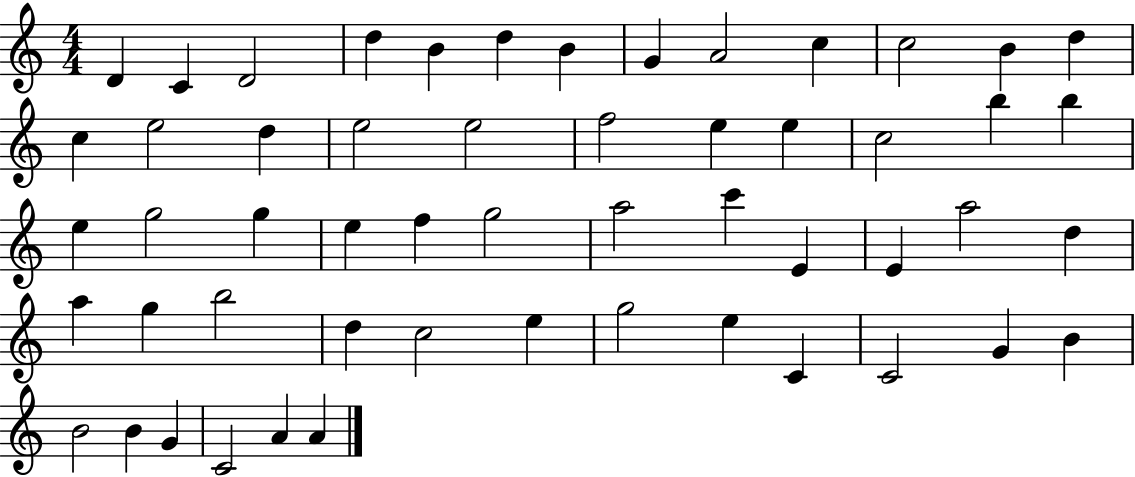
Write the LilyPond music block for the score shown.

{
  \clef treble
  \numericTimeSignature
  \time 4/4
  \key c \major
  d'4 c'4 d'2 | d''4 b'4 d''4 b'4 | g'4 a'2 c''4 | c''2 b'4 d''4 | \break c''4 e''2 d''4 | e''2 e''2 | f''2 e''4 e''4 | c''2 b''4 b''4 | \break e''4 g''2 g''4 | e''4 f''4 g''2 | a''2 c'''4 e'4 | e'4 a''2 d''4 | \break a''4 g''4 b''2 | d''4 c''2 e''4 | g''2 e''4 c'4 | c'2 g'4 b'4 | \break b'2 b'4 g'4 | c'2 a'4 a'4 | \bar "|."
}